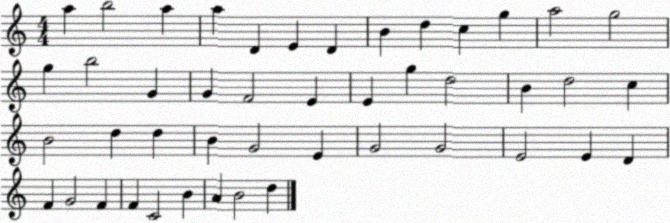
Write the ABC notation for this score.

X:1
T:
M:4/4
L:1/8
K:C
a2 b4 a2 | a2 D2 E2 D2 | B2 d2 c2 g2 | a4 g4 |
g2 b4 G2 | G2 F4 E2 | E2 g2 d4 | B2 d4 c2 |
B4 d2 d2 | B2 G4 E2 | G4 G4 | E4 E2 D2 |
F2 G4 F2 | F2 C4 B2 | A2 B4 d2 |]